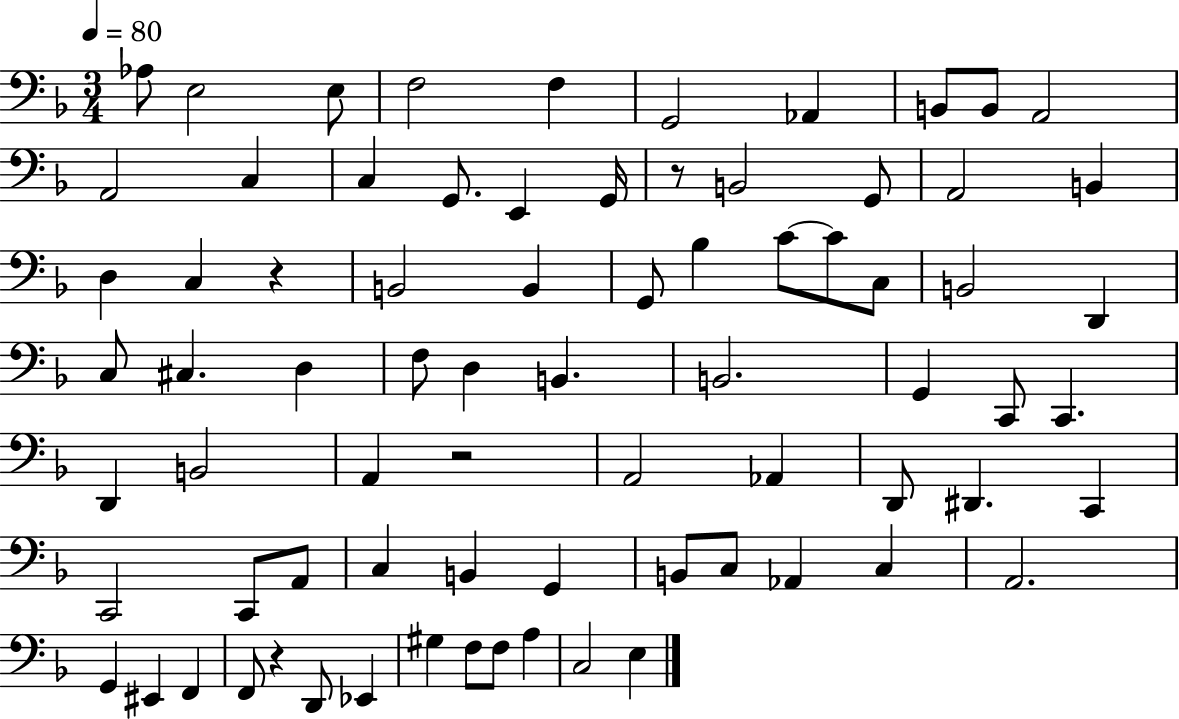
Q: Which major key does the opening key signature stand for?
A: F major